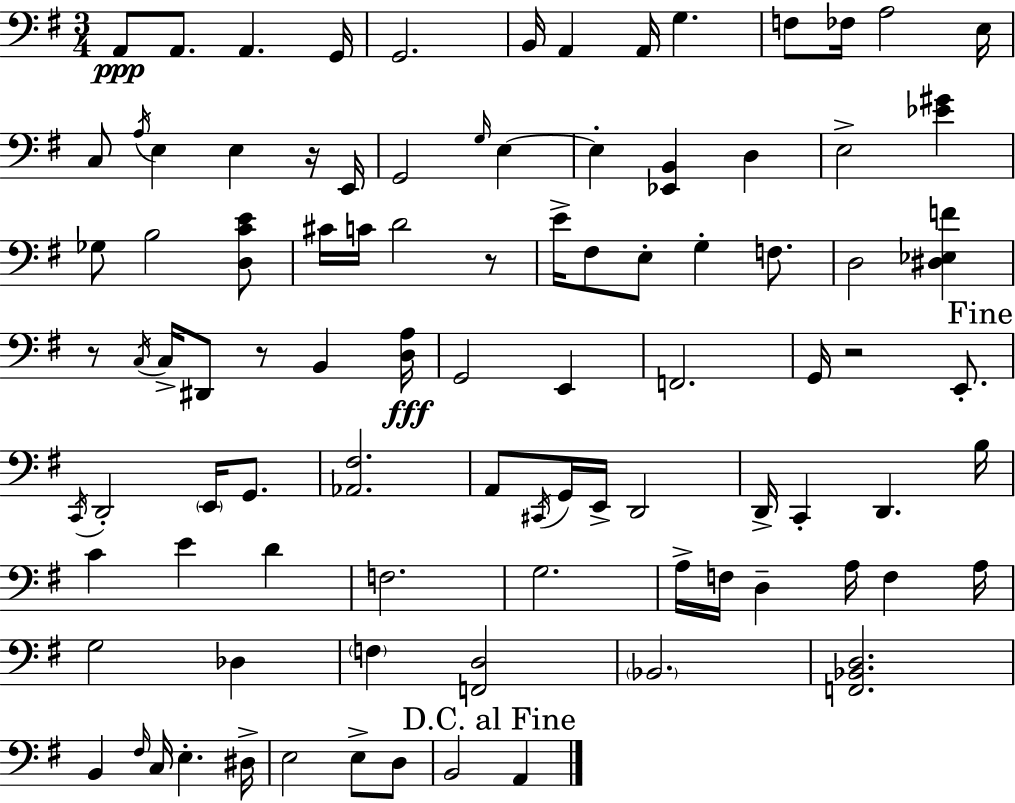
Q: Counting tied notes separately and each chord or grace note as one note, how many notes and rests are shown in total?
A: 95